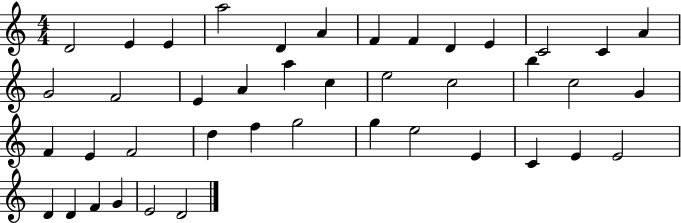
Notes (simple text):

D4/h E4/q E4/q A5/h D4/q A4/q F4/q F4/q D4/q E4/q C4/h C4/q A4/q G4/h F4/h E4/q A4/q A5/q C5/q E5/h C5/h B5/q C5/h G4/q F4/q E4/q F4/h D5/q F5/q G5/h G5/q E5/h E4/q C4/q E4/q E4/h D4/q D4/q F4/q G4/q E4/h D4/h